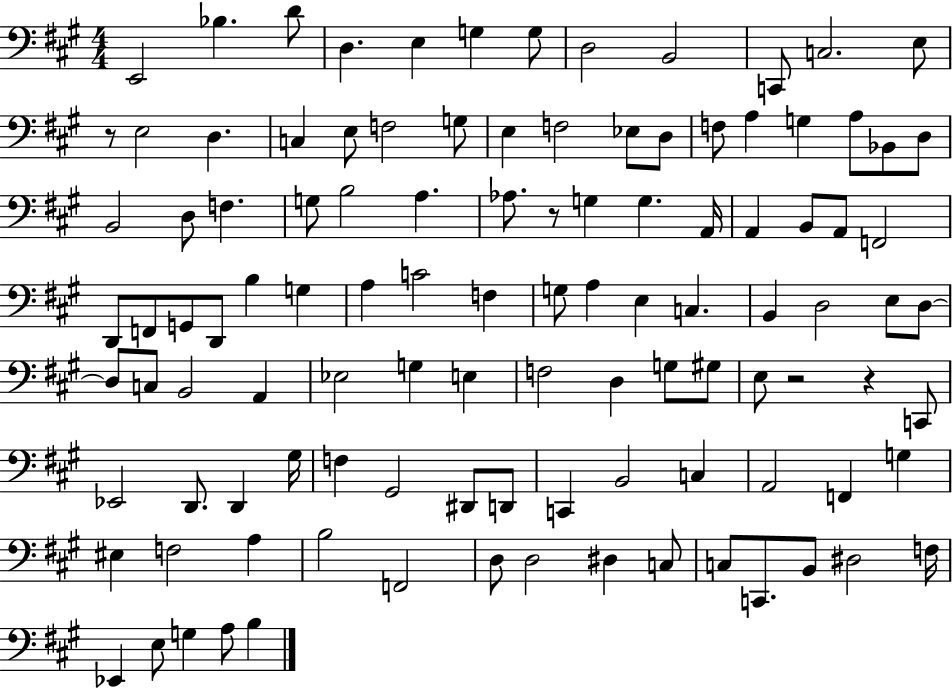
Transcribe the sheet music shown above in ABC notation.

X:1
T:
M:4/4
L:1/8
K:A clef=bass
E,,4 _B,3 D | D,3 E,2 =G,2 =G, | D,4 B,,4 | =C,, =C,6 E, |
z E,4 D,3 | =C,2 E, =F,4 =G, | E,2 =F,4 _E, D, | =F, A,2 =G,2 A, _B,, D, |
B,,4 D, =F,3 | =G, B,4 A,3 | _A,3/2 z =G,2 =G,3 =A,,/2 | A,,2 B,, A,, =F,,4 |
D,, =F,, =G,, D,, B,2 =G,2 | A,2 =C4 =F,2 | =G, A,2 E,2 =C,3 | B,,2 D,4 E, D,- |
D, =C, B,,4 A,,2 | _E,4 =G,2 =E,2 | =F,4 D,2 =G, ^G, | E, z4 z2 =C,, |
_E,,4 D,,3/2 D,,2 G,/2 | =F,2 G,,4 ^D,, =D,, | =C,,2 B,,4 =C,2 | A,,4 =F,,2 =G,2 |
^E,2 =F,4 A,2 | B,4 =F,,4 | D, D,4 ^D,2 =C, | =C, =C,,3/2 B,, ^D,4 =F,/2 |
_E,,2 =E, =G,2 A, B,2 |]